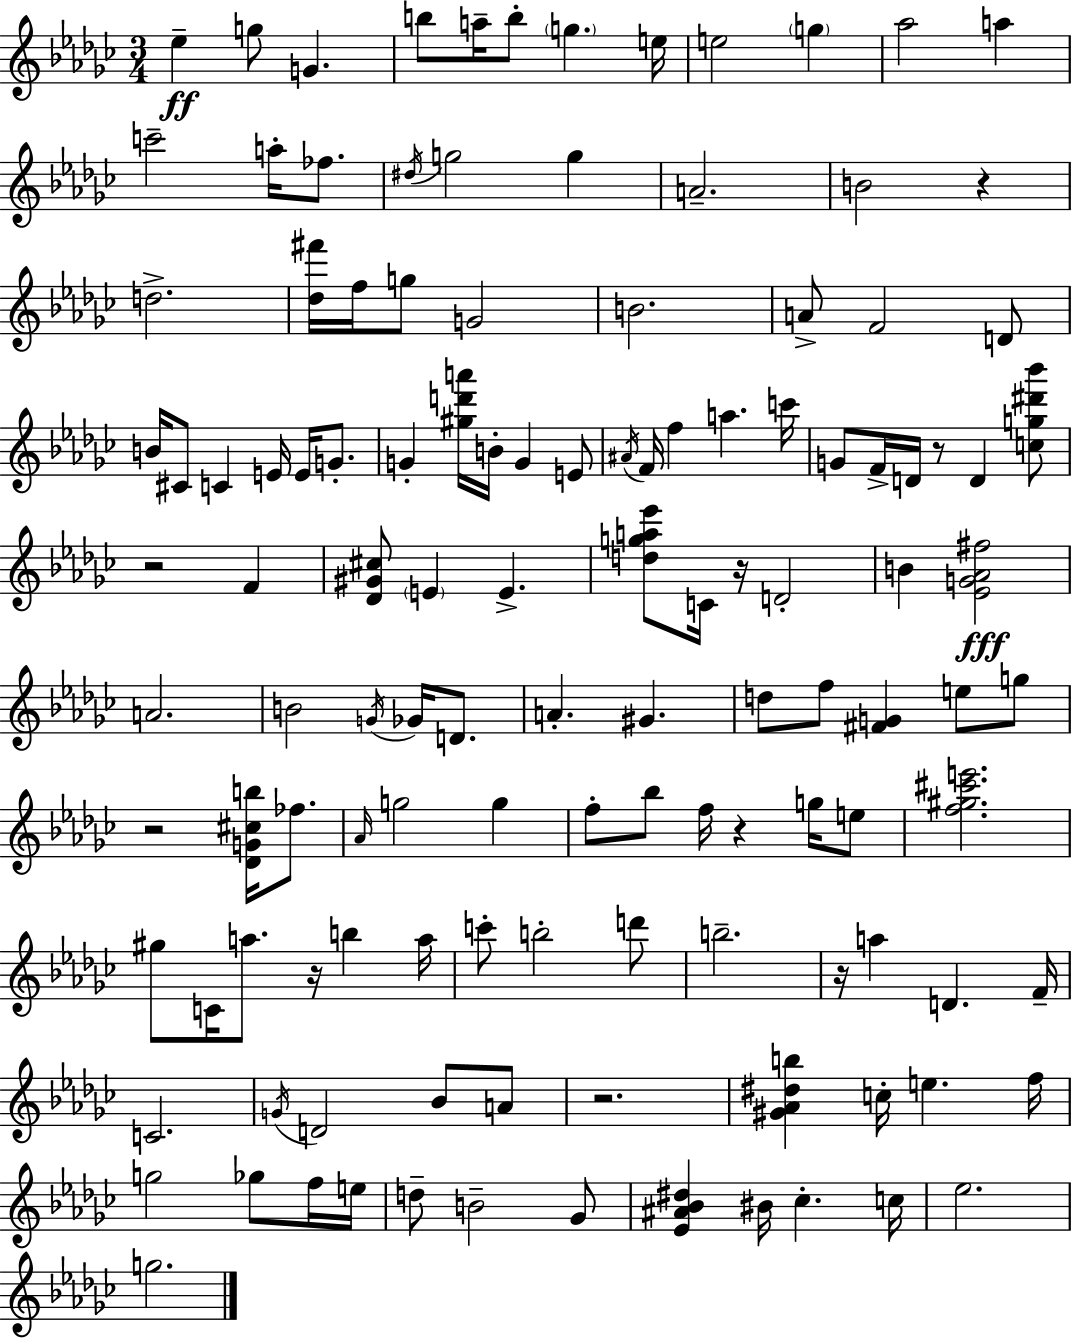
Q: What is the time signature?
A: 3/4